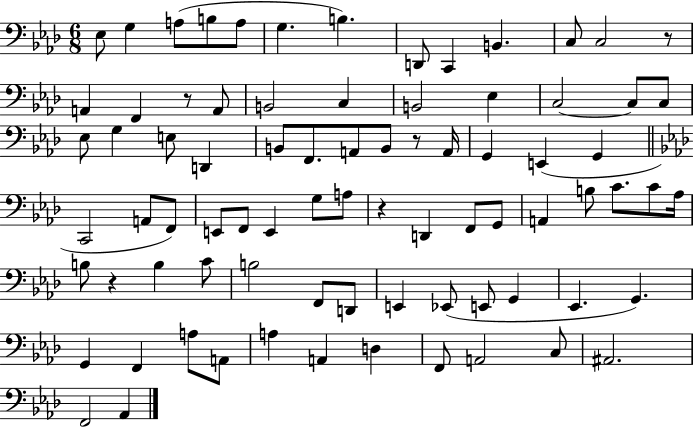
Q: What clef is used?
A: bass